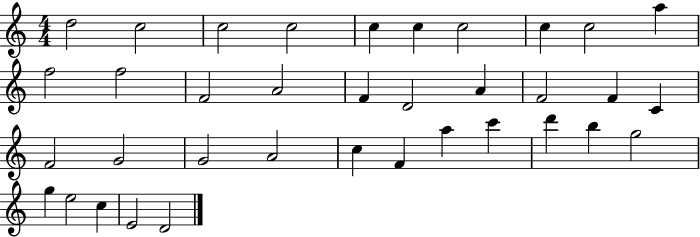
{
  \clef treble
  \numericTimeSignature
  \time 4/4
  \key c \major
  d''2 c''2 | c''2 c''2 | c''4 c''4 c''2 | c''4 c''2 a''4 | \break f''2 f''2 | f'2 a'2 | f'4 d'2 a'4 | f'2 f'4 c'4 | \break f'2 g'2 | g'2 a'2 | c''4 f'4 a''4 c'''4 | d'''4 b''4 g''2 | \break g''4 e''2 c''4 | e'2 d'2 | \bar "|."
}